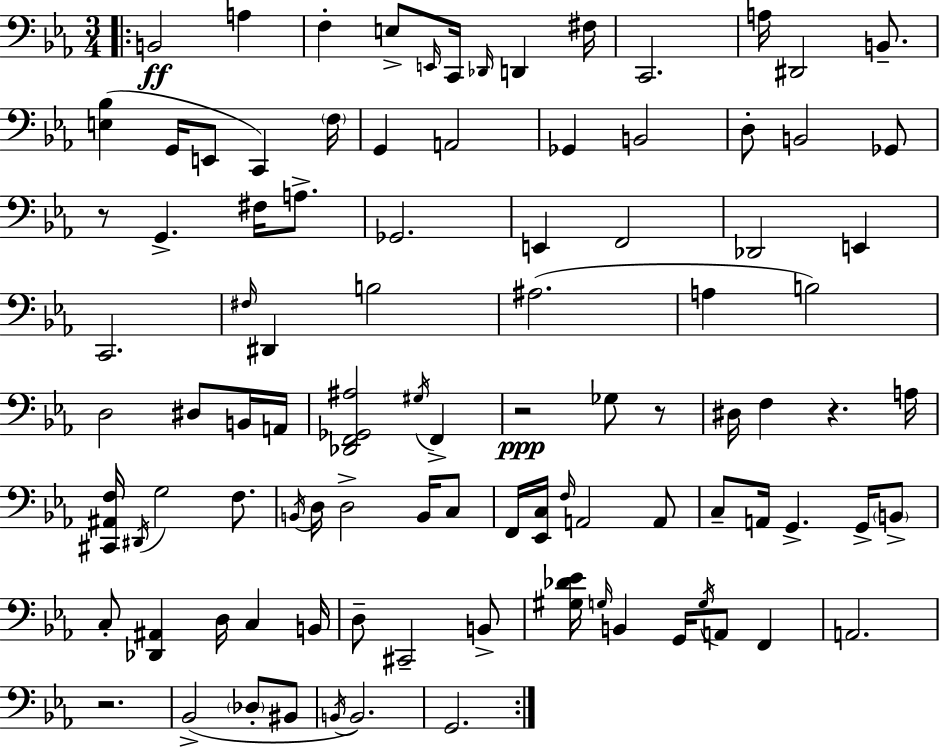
X:1
T:
M:3/4
L:1/8
K:Cm clef=bass
|: !ff!=B,,4 =A,2 | .F,2 !accent!=E, {=E,,/2} C,,/2 {_D,,/2} =D,,2 ^F,/2 | C,,6 | =A,/2 ^D,,4 !tenuto!=B,,3/2 |
([=E,B,]2 G,,/2 =E,, C,,2) F,/2 | G,,2 =A,,4 | _G,,2 =B,,4 | .D, =B,,4 _G,, |
z !accent!G,,3 ^F,/2 !accent!=A,3/2 | _G,,6 | =E,,2 F,,4 | _D,,4 =E,,2 |
C,,6 | {^F,/2} ^D,,2 =B,4 | (^A,6 | =A,2 =B,4) |
D,4 ^D, =B,,/2 =A,,/2 | [_D,,F,,_G,,^A,]4 {/^G,/2} !accent!F,,2 | !ppp!z4 _G, z | ^D,/2 F,2 z3 =A,/2 |
[^C,,^A,,F,]/2 {/^D,,/2} G,4 F,3/2 | {/=B,,/2} D,/2 !accent!D,4 =B,,/2 C, | F,,/2 [E,,C,]/2 {F,/2} =A,,4 =A,, | !tenuto!C, =A,,/2 !accent!G,,3 !accent!G,,/2 !accent!=B,, |
.C, [_D,,^A,,]2 =D,/2 C,2 =B,,/2 | !tenuto!D, !tenuto!^C,,4 !accent!=B,, | [^G,_DE]/2 {=G,/2} =B,,2 =G,,/2 {/=G,/2} =A,, F,,2 | =A,,6 |
z6 | (!accent!B,,4 ._D, ^B,, | {/=B,,/2} =B,,6) | G,,6 :|